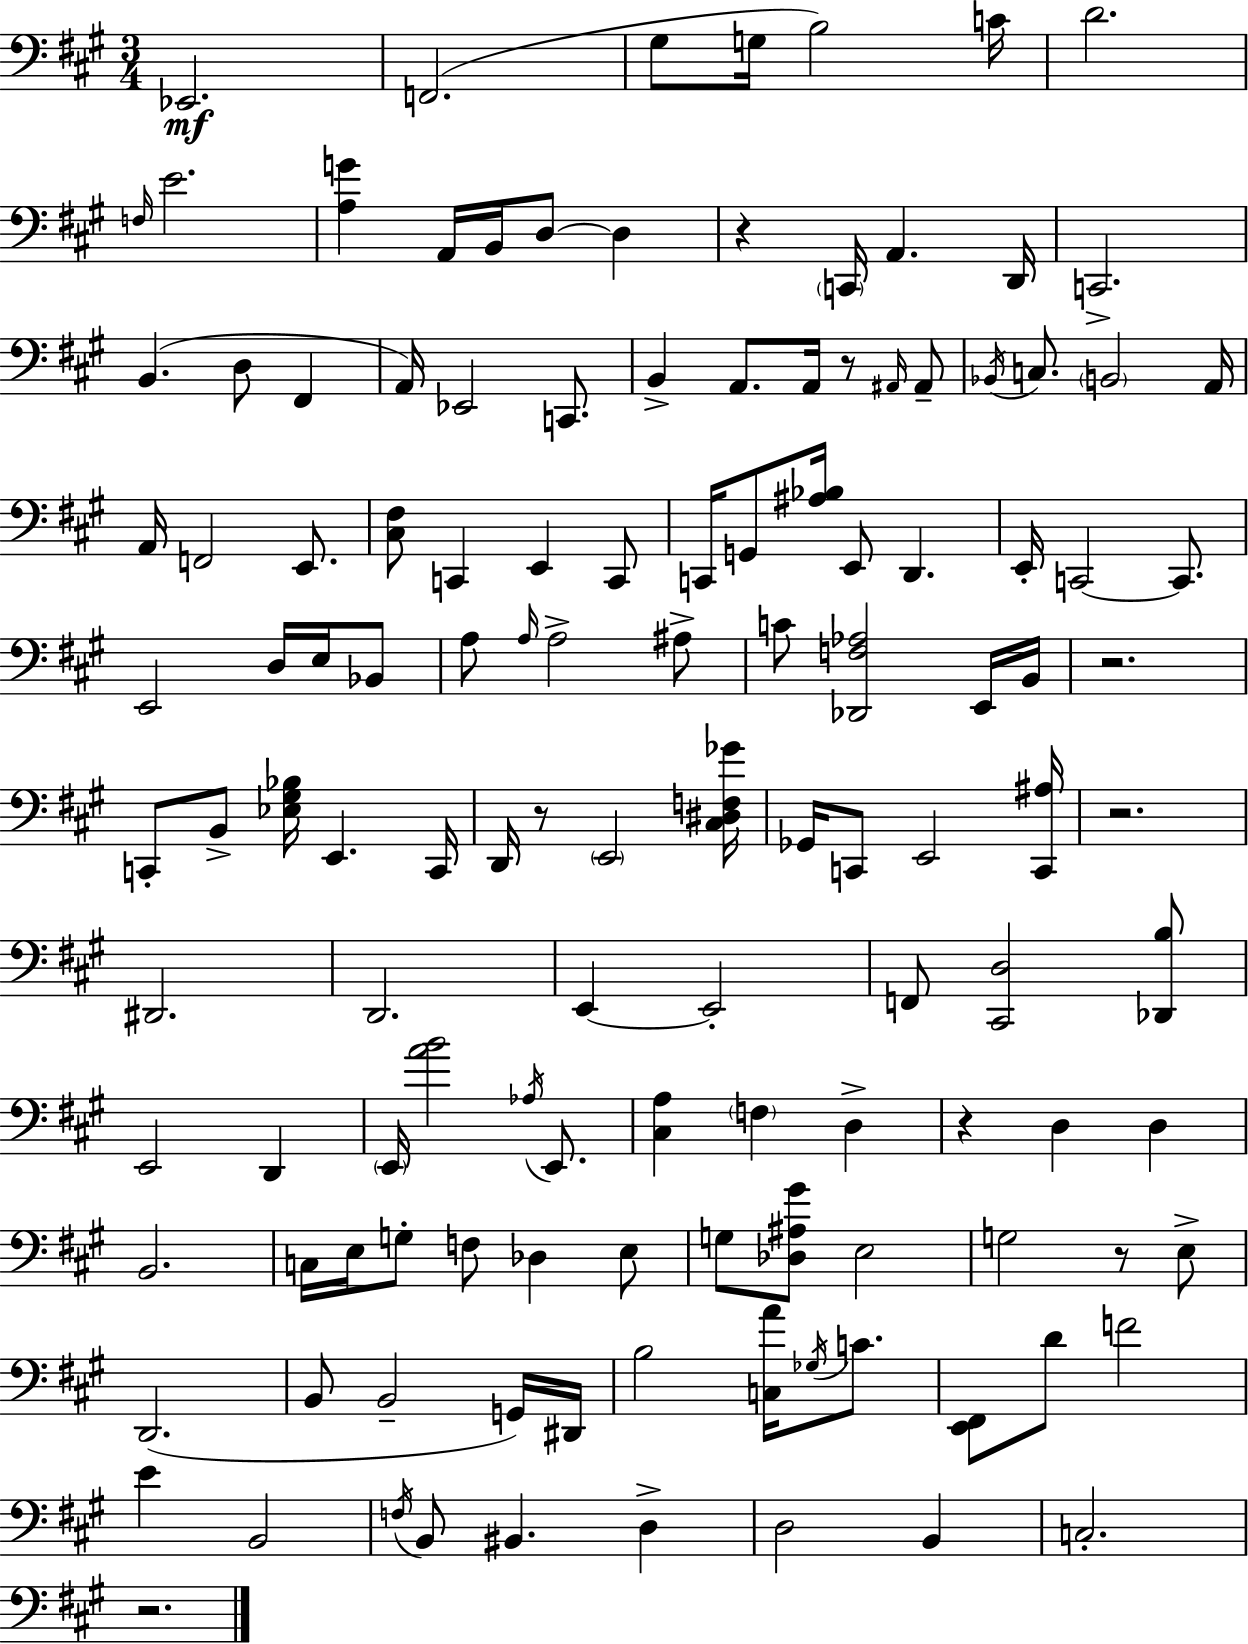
{
  \clef bass
  \numericTimeSignature
  \time 3/4
  \key a \major
  ees,2.\mf | f,2.( | gis8 g16 b2) c'16 | d'2. | \break \grace { f16 } e'2. | <a g'>4 a,16 b,16 d8~ d4 | r4 \parenthesize c,16 a,4. d,16 | c,2.-> | \break b,4.( d8 fis,4 | a,16) ees,2 c,8. | b,4-> a,8. a,16 r8 \grace { ais,16 } ais,8-- | \acciaccatura { bes,16 } c8. \parenthesize b,2 a,16 | \break a,16 f,2 e,8. | <cis fis>8 c,4 e,4 c,8 | c,16 g,8 <ais bes>16 e,8 d,4. | e,16-. c,2~ c,8. | \break e,2 d16 e16 bes,8 | a8 \grace { a16 } a2-> ais8-> | c'8 <des, f aes>2 e,16 b,16 | r2. | \break c,8-. b,8-> <ees gis bes>16 e,4. c,16 | d,16 r8 \parenthesize e,2 <cis dis f ges'>16 | ges,16 c,8 e,2 <c, ais>16 | r2. | \break dis,2. | d,2. | e,4~ e,2-. | f,8 <cis, d>2 <des, b>8 | \break e,2 d,4 | \parenthesize e,16 <a' b'>2 \acciaccatura { aes16 } e,8. | <cis a>4 \parenthesize f4 d4-> | r4 d4 d4 | \break b,2. | c16 e16 g8-. f8 des4 e8 | g8 <des ais gis'>8 e2 | g2 r8 e8-> | \break d,2.( | b,8 b,2-- g,16) dis,16 | b2 <c a'>16 \acciaccatura { ges16 } c'8. | <e, fis,>8 d'8 f'2 | \break e'4 b,2 | \acciaccatura { f16 } b,8 bis,4. d4-> | d2 b,4 | c2.-. | \break r2. | \bar "|."
}